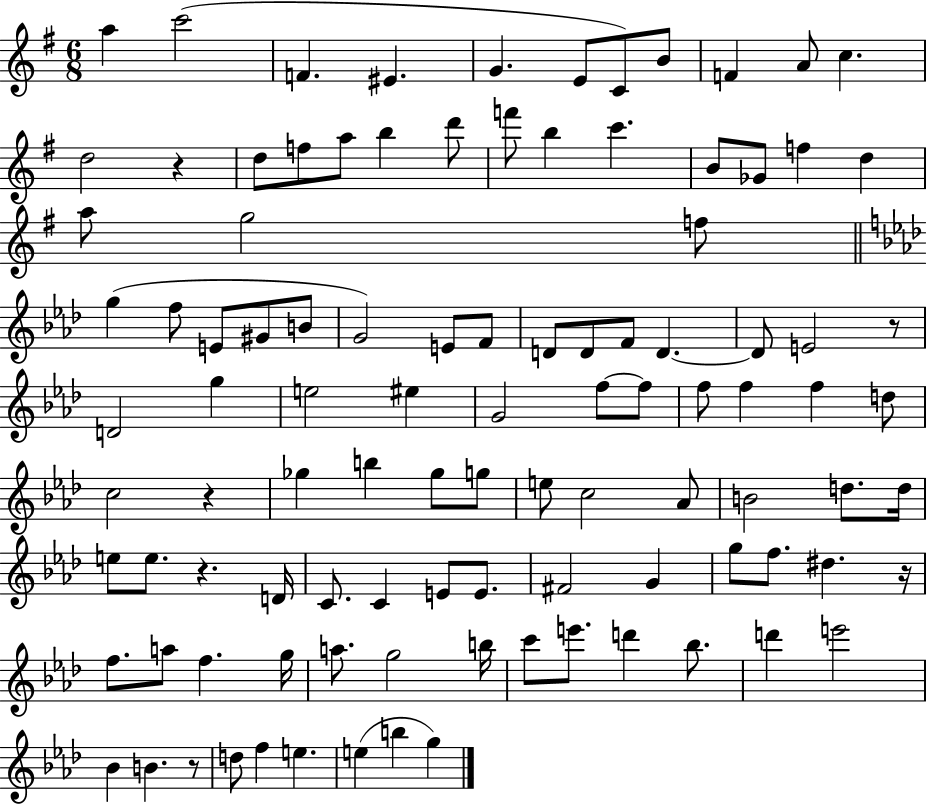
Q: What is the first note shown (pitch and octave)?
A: A5